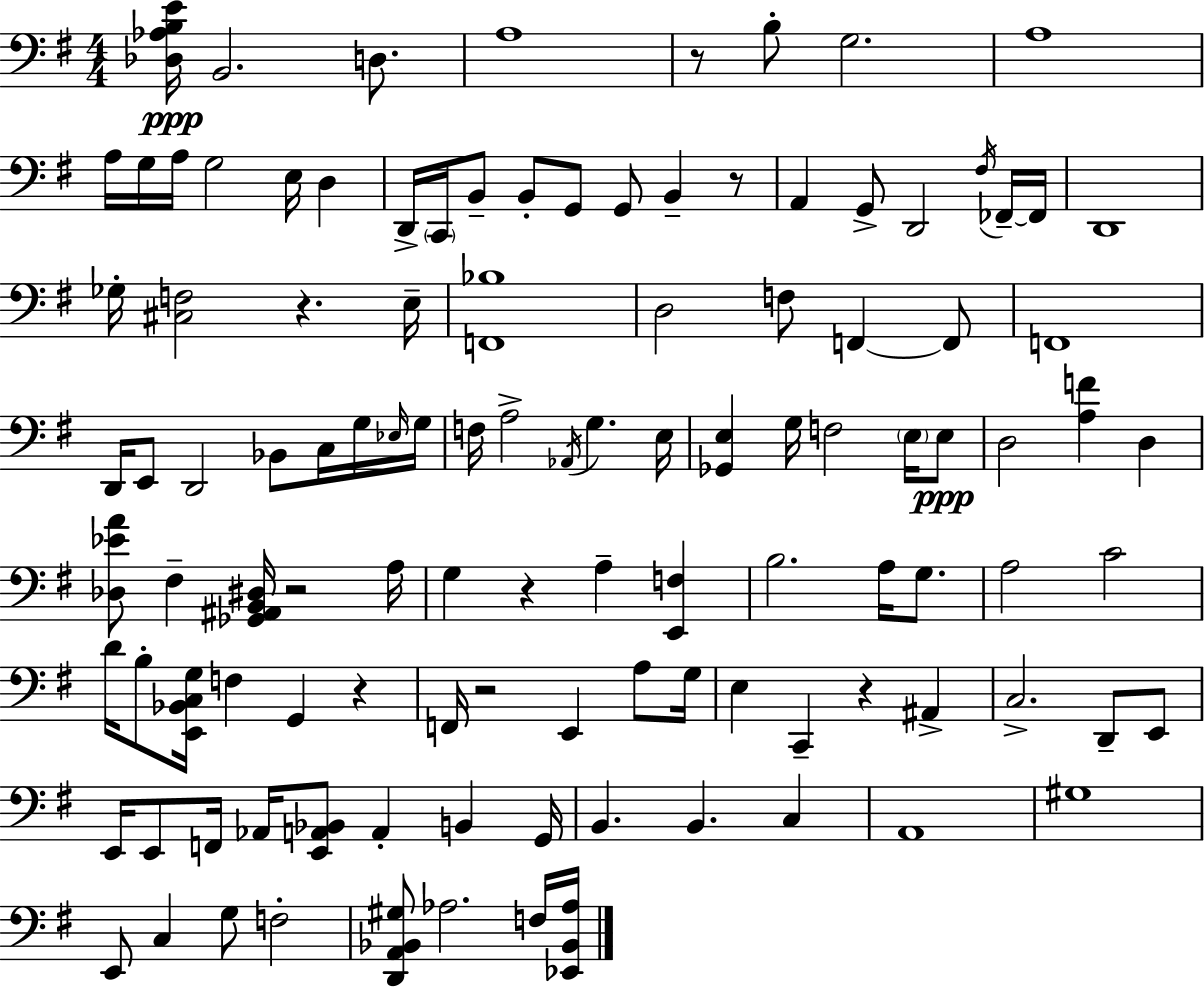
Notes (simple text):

[Db3,Ab3,B3,E4]/s B2/h. D3/e. A3/w R/e B3/e G3/h. A3/w A3/s G3/s A3/s G3/h E3/s D3/q D2/s C2/s B2/e B2/e G2/e G2/e B2/q R/e A2/q G2/e D2/h {F#3/s} Fb2/s Fb2/s D2/w Gb3/s [C#3,F3]/h R/q. E3/s [F2,Bb3]/w D3/h F3/e F2/q F2/e F2/w D2/s E2/e D2/h Bb2/e C3/s G3/s {Eb3/s} G3/s F3/s A3/h {Ab2/s} G3/q. E3/s [Gb2,E3]/q G3/s F3/h E3/s E3/e D3/h [A3,F4]/q D3/q [Db3,Eb4,A4]/e F#3/q [Gb2,A#2,B2,D#3]/s R/h A3/s G3/q R/q A3/q [E2,F3]/q B3/h. A3/s G3/e. A3/h C4/h D4/s B3/e [E2,Bb2,C3,G3]/s F3/q G2/q R/q F2/s R/h E2/q A3/e G3/s E3/q C2/q R/q A#2/q C3/h. D2/e E2/e E2/s E2/e F2/s Ab2/s [E2,A2,Bb2]/e A2/q B2/q G2/s B2/q. B2/q. C3/q A2/w G#3/w E2/e C3/q G3/e F3/h [D2,A2,Bb2,G#3]/e Ab3/h. F3/s [Eb2,Bb2,Ab3]/s